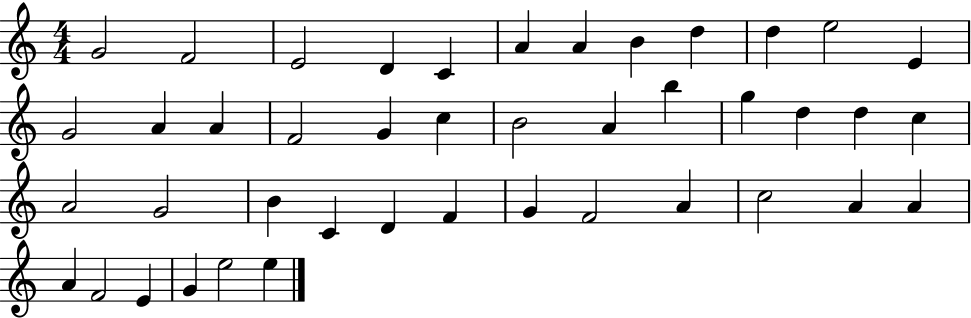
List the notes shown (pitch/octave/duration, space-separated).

G4/h F4/h E4/h D4/q C4/q A4/q A4/q B4/q D5/q D5/q E5/h E4/q G4/h A4/q A4/q F4/h G4/q C5/q B4/h A4/q B5/q G5/q D5/q D5/q C5/q A4/h G4/h B4/q C4/q D4/q F4/q G4/q F4/h A4/q C5/h A4/q A4/q A4/q F4/h E4/q G4/q E5/h E5/q